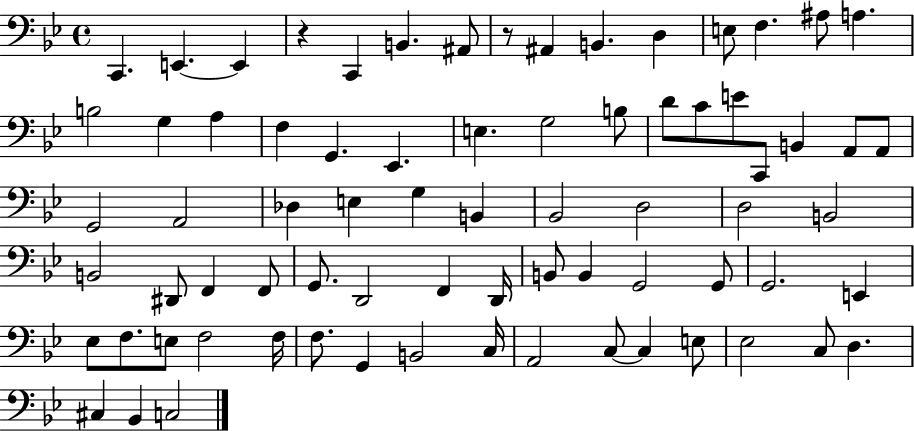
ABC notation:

X:1
T:
M:C
L:1/8
K:Bb clef=bass
C,,3 =E,,3- =E,,2 | z2 C,,2 =B,,3 ^A,, | z ^A,,2 =B,,3 D,2 | =E, F,3 ^A, =A,3 |
=B,4 G,2 A,2 | F,2 G,,3 E,,3 | =E,3 G,4 =B, | D C =E C,, =B,,2 A,, A,, |
G,,4 A,,4 | _D,2 =E,2 G,2 =B,,2 | B,,4 D,4 | D,4 =B,,4 |
=B,,4 ^D,, F,,2 F,, | G,,3/2 D,,4 F,,2 D,,/2 | =B,, =B,,2 G,,4 G,, | G,,6 =E,,2 |
E, F,3/2 =E, F,4 F,/2 | F,3/2 G,,2 =B,,4 C,/2 | A,,4 C,- C,2 =E, | E,4 C, D,3 |
^C,2 B,,2 =C,4 |]